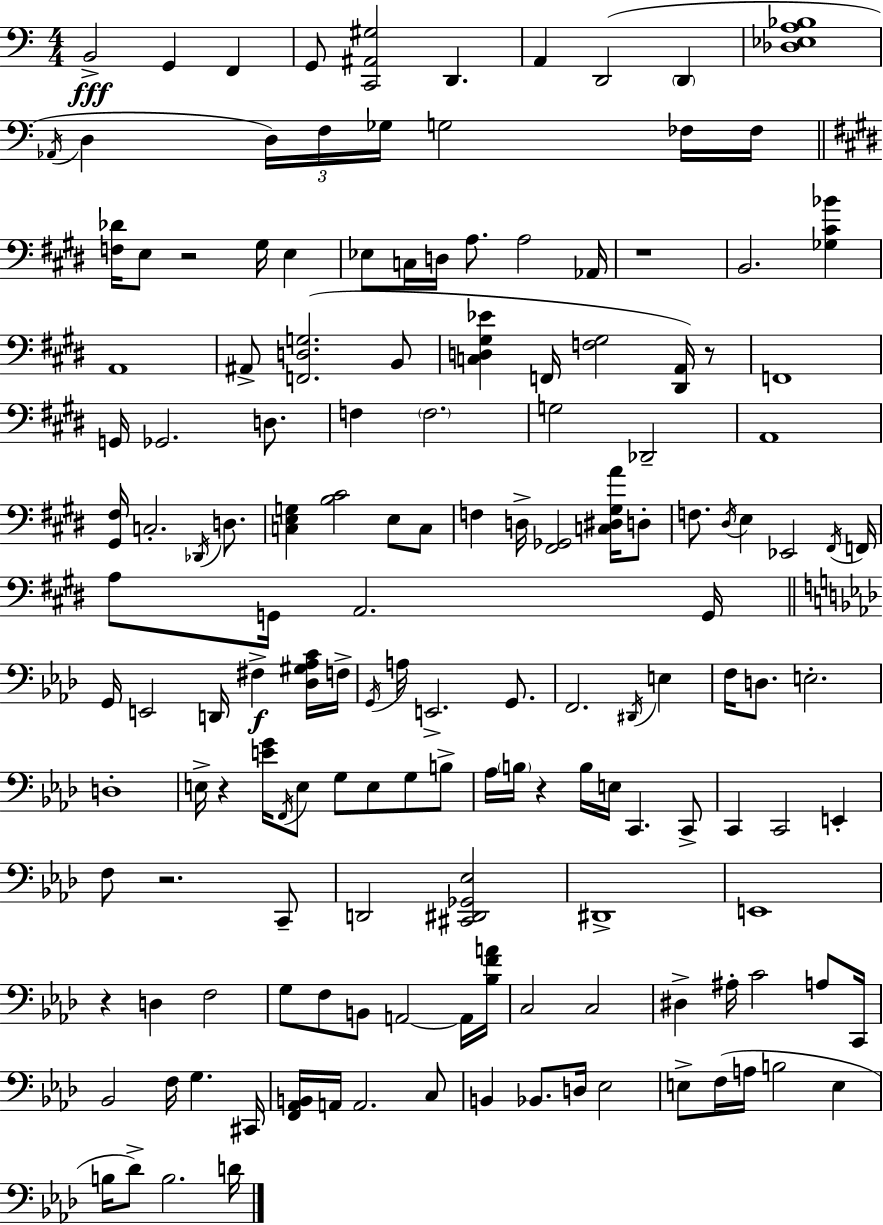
B2/h G2/q F2/q G2/e [C2,A#2,G#3]/h D2/q. A2/q D2/h D2/q [Db3,Eb3,A3,Bb3]/w {Ab2/s} D3/q 3(D3/s F3/s Gb3/s) G3/h Fb3/s Fb3/s [F3,Db4]/s E3/e R/h G#3/s E3/q Eb3/e C3/s D3/s A3/e. A3/h Ab2/s R/w B2/h. [Gb3,C#4,Bb4]/q A2/w A#2/e [F2,D3,G3]/h. B2/e [C3,D3,G#3,Eb4]/q F2/s [F3,G#3]/h [D#2,A2]/s R/e F2/w G2/s Gb2/h. D3/e. F3/q F3/h. G3/h Db2/h A2/w [G#2,F#3]/s C3/h. {Db2/s} D3/e. [C3,E3,G3]/q [B3,C#4]/h E3/e C3/e F3/q D3/s [F#2,Gb2]/h [C3,D#3,G#3,A4]/s D3/e F3/e. {D#3/s} E3/q Eb2/h {F#2/s} F2/s A3/e G2/s A2/h. G2/s G2/s E2/h D2/s F#3/q [Db3,G#3,Ab3,C4]/s F3/s {G2/s} A3/s E2/h. G2/e. F2/h. {D#2/s} E3/q F3/s D3/e. E3/h. D3/w E3/s R/q [E4,G4]/s {F2/s} E3/e G3/e E3/e G3/e B3/e Ab3/s B3/s R/q B3/s E3/s C2/q. C2/e C2/q C2/h E2/q F3/e R/h. C2/e D2/h [C#2,D#2,Gb2,Eb3]/h D#2/w E2/w R/q D3/q F3/h G3/e F3/e B2/e A2/h A2/s [Bb3,F4,A4]/s C3/h C3/h D#3/q A#3/s C4/h A3/e C2/s Bb2/h F3/s G3/q. C#2/s [F2,Ab2,B2]/s A2/s A2/h. C3/e B2/q Bb2/e. D3/s Eb3/h E3/e F3/s A3/s B3/h E3/q B3/s Db4/e B3/h. D4/s